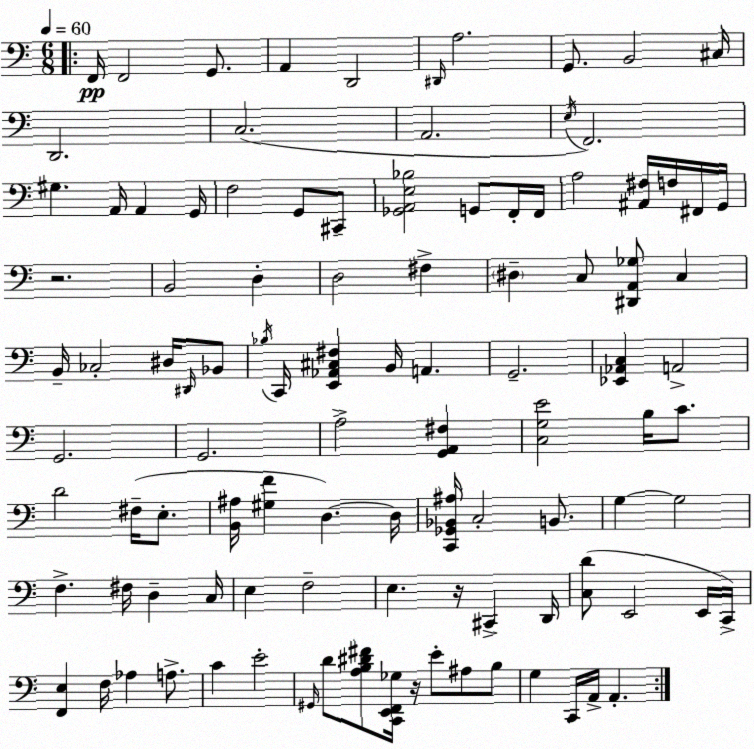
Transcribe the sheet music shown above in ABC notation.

X:1
T:
M:6/8
L:1/8
Q:1/4=60
K:Am clef=bass
|: !pp!F,,/2 F,,4 G,,3/2 | A,,2 D,,4 | {^D,,/2} A,6 | G,,3/2 B,,4 ^C,/2 |
D,,6 | (C,6 | A,,6 | {/E,/2} F,,6) |
^G,3 A,,/2 A,,2 =G,,/2 | F,4 G,, !tenuto!^C,, | [_G,,A,,E,_B,]4 =G,, .F,,/2 F,,/2 | A,4 [^A,,^F,]/2 =F,/2 ^F,,/2 G,,/2 |
z6 | B,,4 .D,2 | D,4 !accent!^F,2 | !tenuto!^D,2 C, [^D,,A,,_G,] C,2 |
!tenuto!B,,/2 ._C,4 ^D,/2 {^D,,/2} _B,, | {/_B,/2} C,,/2 [E,,_A,,^C,^F,]2 =B,,/2 =A,,3 | !tenuto!G,,6 | [_E,,_A,,C,]2 !accent!=A,,4 |
G,,6 | G,,6 | !accent!A,4 [G,,A,,^F,]2 | [C,G,E]4 B,/2 C3/2 |
D4 (!tenuto!^F,/2 .E,3/2 | [B,,^A,]/2 [^G,F]2 D,3-) D,/2 | [C,,_G,,_B,,^A,]/2 .C,4 =B,,3/2 | G,2- G,4 |
!accent!F,3 ^F,/2 !tenuto!D,2 C,/2 | E,2 !tenuto!F,4 | E,3 z/2 !accent!^C,,2 D,,/2 | ([C,D] E,,4 E,,/2 !accent!C,,/2) |
[F,,E,]2 F,/2 _A,2 !accent!=A,3/2 | C2 .E4 | {^G,,/2} D [A,B,^D^F] [C,,E,,=F,,_G,]/2 z/2 .E ^A, B, | G,2 C,,/2 !accent!A,,/2 .A,,3 :|